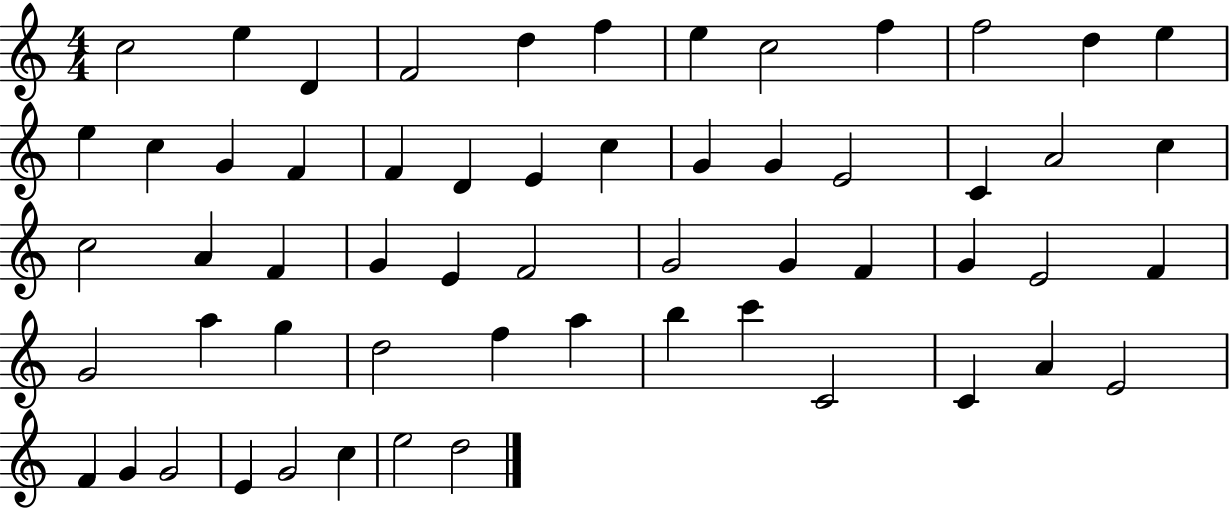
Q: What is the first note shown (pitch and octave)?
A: C5